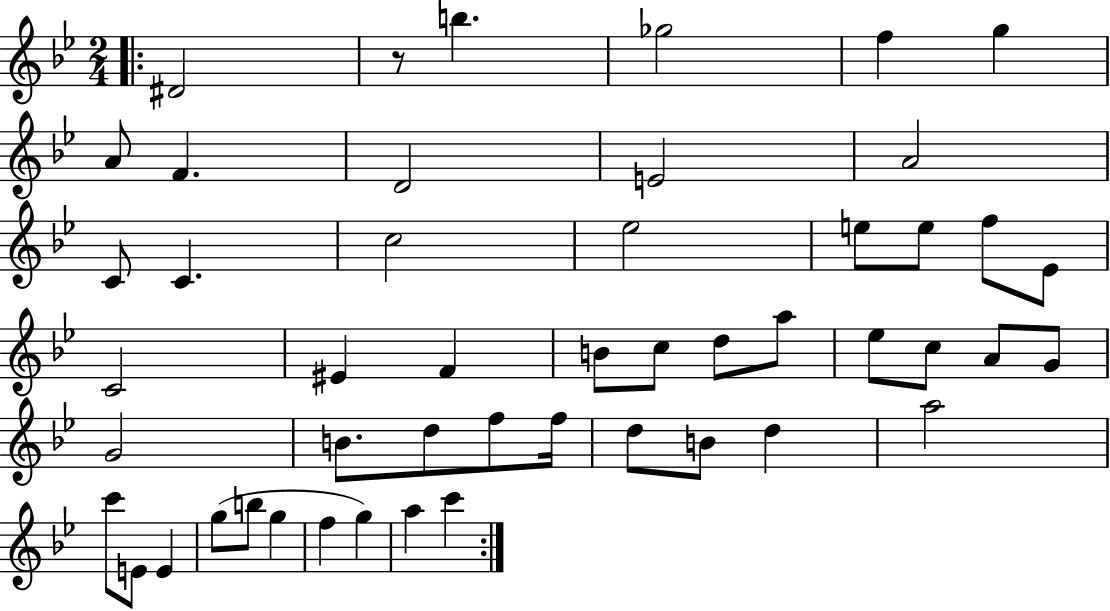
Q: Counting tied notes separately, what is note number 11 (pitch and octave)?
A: C4